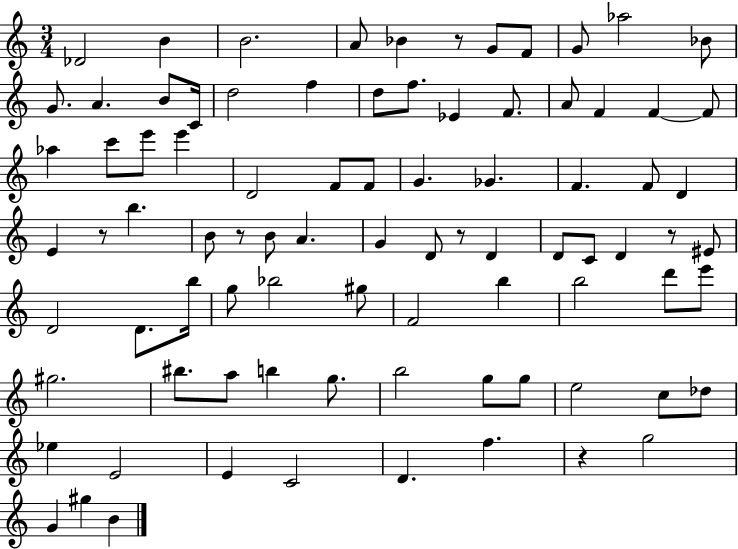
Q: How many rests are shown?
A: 6